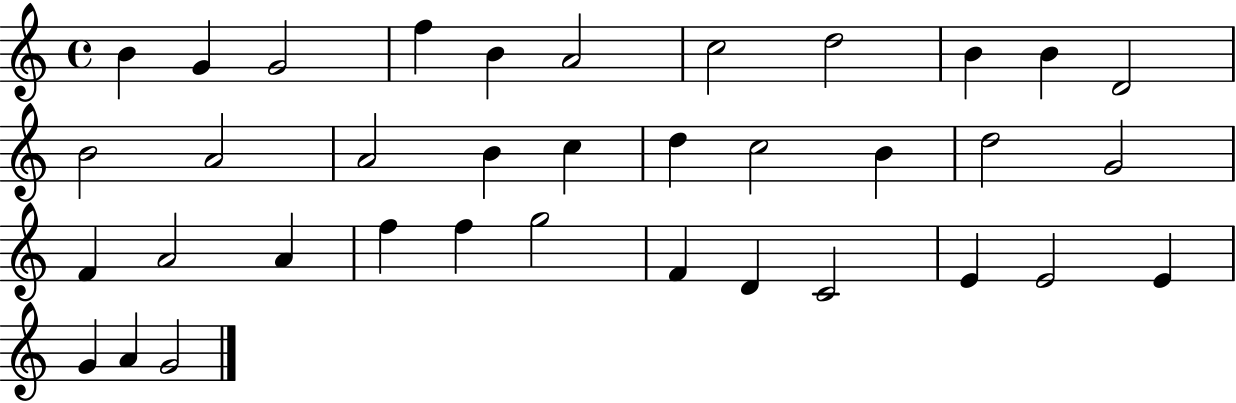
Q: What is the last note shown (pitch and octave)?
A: G4